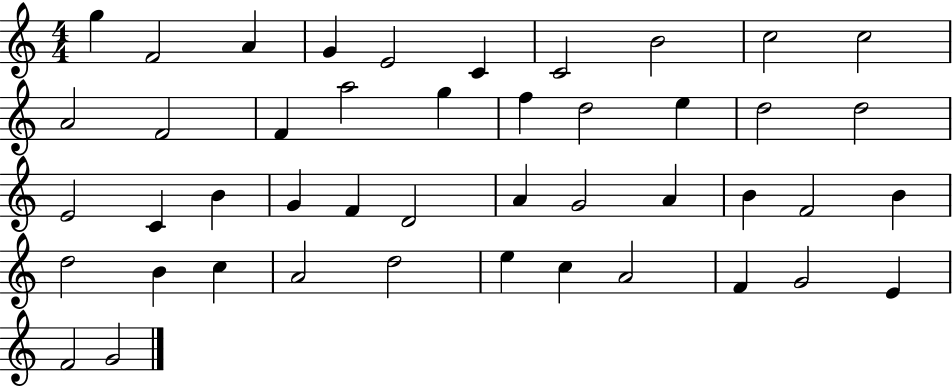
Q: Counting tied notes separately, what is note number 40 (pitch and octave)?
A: A4